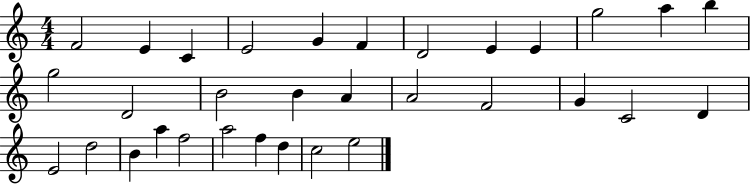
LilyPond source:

{
  \clef treble
  \numericTimeSignature
  \time 4/4
  \key c \major
  f'2 e'4 c'4 | e'2 g'4 f'4 | d'2 e'4 e'4 | g''2 a''4 b''4 | \break g''2 d'2 | b'2 b'4 a'4 | a'2 f'2 | g'4 c'2 d'4 | \break e'2 d''2 | b'4 a''4 f''2 | a''2 f''4 d''4 | c''2 e''2 | \break \bar "|."
}